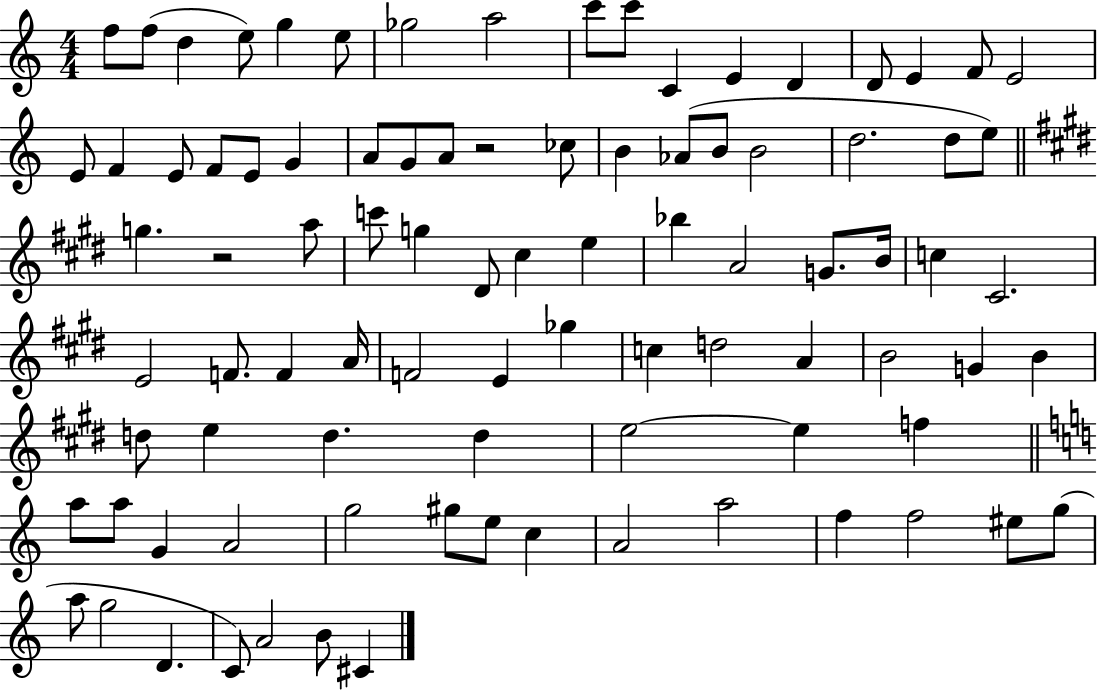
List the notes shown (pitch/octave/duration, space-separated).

F5/e F5/e D5/q E5/e G5/q E5/e Gb5/h A5/h C6/e C6/e C4/q E4/q D4/q D4/e E4/q F4/e E4/h E4/e F4/q E4/e F4/e E4/e G4/q A4/e G4/e A4/e R/h Cb5/e B4/q Ab4/e B4/e B4/h D5/h. D5/e E5/e G5/q. R/h A5/e C6/e G5/q D#4/e C#5/q E5/q Bb5/q A4/h G4/e. B4/s C5/q C#4/h. E4/h F4/e. F4/q A4/s F4/h E4/q Gb5/q C5/q D5/h A4/q B4/h G4/q B4/q D5/e E5/q D5/q. D5/q E5/h E5/q F5/q A5/e A5/e G4/q A4/h G5/h G#5/e E5/e C5/q A4/h A5/h F5/q F5/h E#5/e G5/e A5/e G5/h D4/q. C4/e A4/h B4/e C#4/q